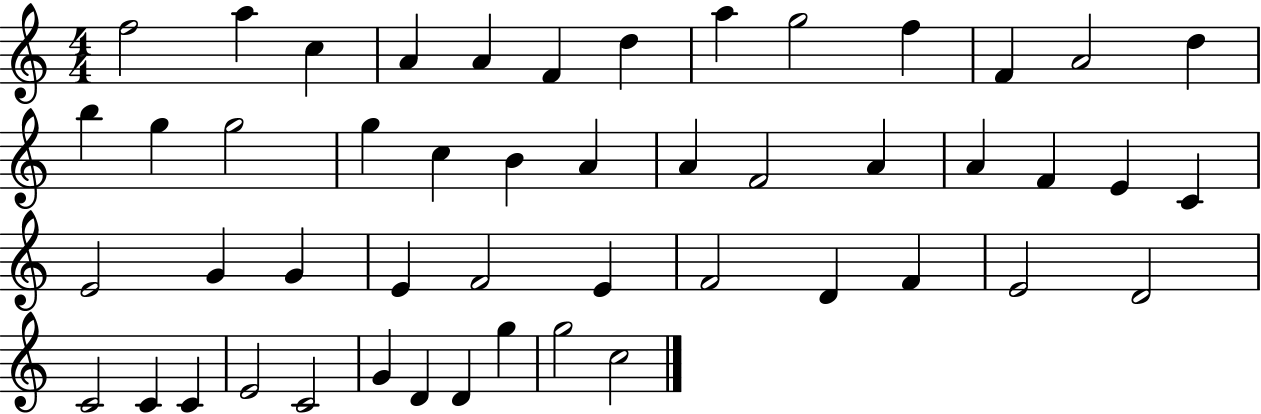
F5/h A5/q C5/q A4/q A4/q F4/q D5/q A5/q G5/h F5/q F4/q A4/h D5/q B5/q G5/q G5/h G5/q C5/q B4/q A4/q A4/q F4/h A4/q A4/q F4/q E4/q C4/q E4/h G4/q G4/q E4/q F4/h E4/q F4/h D4/q F4/q E4/h D4/h C4/h C4/q C4/q E4/h C4/h G4/q D4/q D4/q G5/q G5/h C5/h